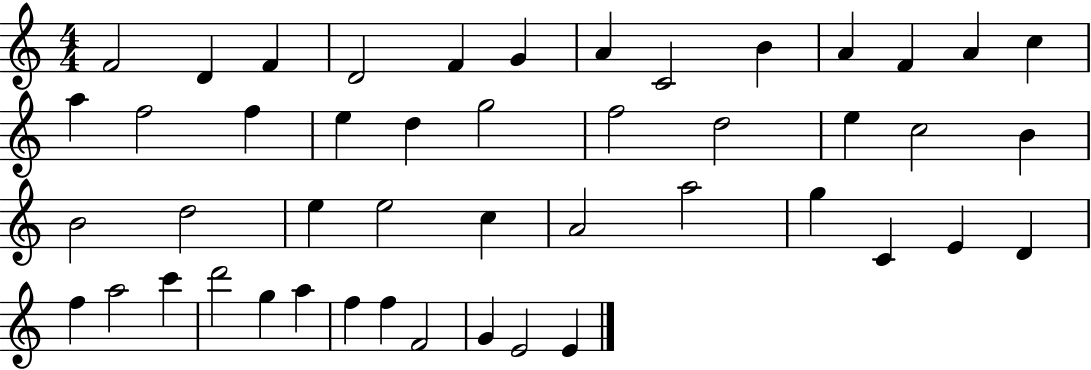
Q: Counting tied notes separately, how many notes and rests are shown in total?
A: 47